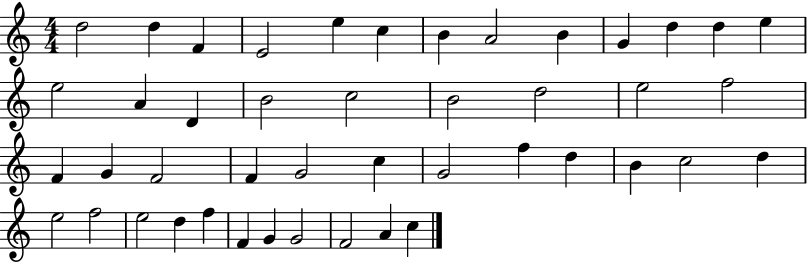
{
  \clef treble
  \numericTimeSignature
  \time 4/4
  \key c \major
  d''2 d''4 f'4 | e'2 e''4 c''4 | b'4 a'2 b'4 | g'4 d''4 d''4 e''4 | \break e''2 a'4 d'4 | b'2 c''2 | b'2 d''2 | e''2 f''2 | \break f'4 g'4 f'2 | f'4 g'2 c''4 | g'2 f''4 d''4 | b'4 c''2 d''4 | \break e''2 f''2 | e''2 d''4 f''4 | f'4 g'4 g'2 | f'2 a'4 c''4 | \break \bar "|."
}